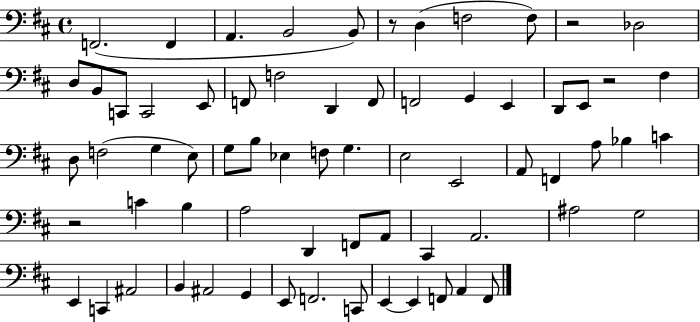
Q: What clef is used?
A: bass